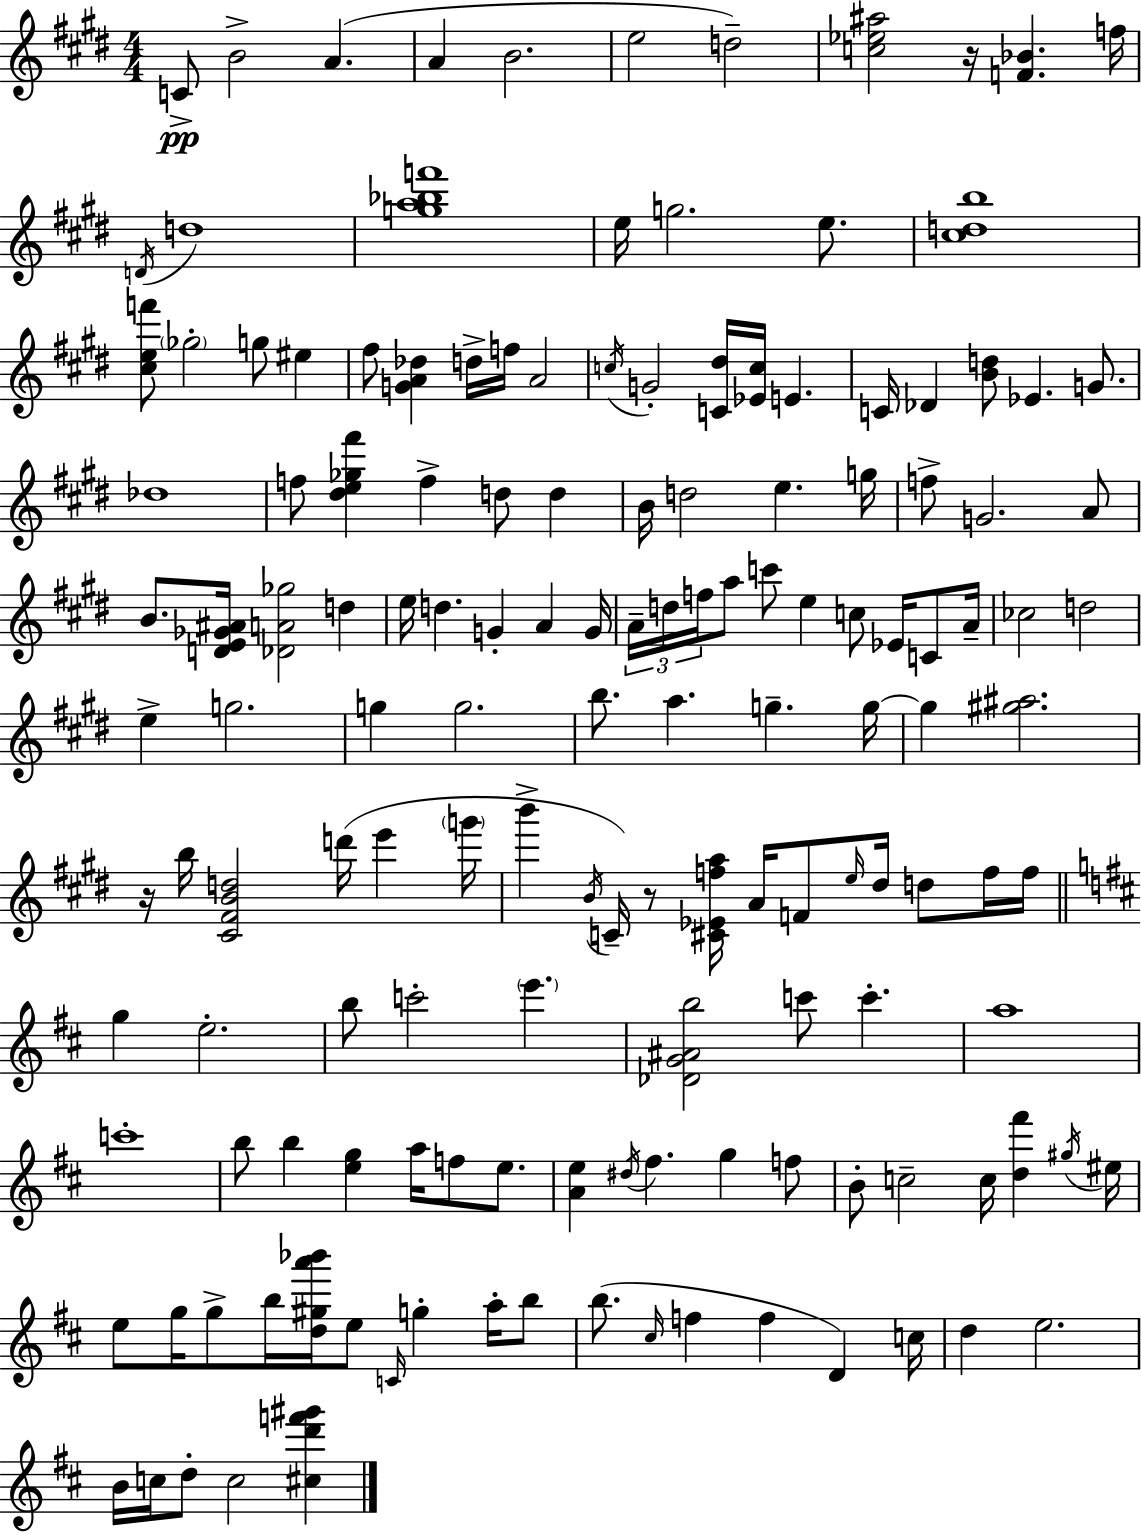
C4/e B4/h A4/q. A4/q B4/h. E5/h D5/h [C5,Eb5,A#5]/h R/s [F4,Bb4]/q. F5/s {D4/s} D5/w [G5,A5,Bb5,F6]/w E5/s G5/h. E5/e. [C#5,D5,B5]/w [C#5,E5,F6]/e Gb5/h G5/e E#5/q F#5/e [G4,A4,Db5]/q D5/s F5/s A4/h {C5/s} G4/h [C4,D#5]/s [Eb4,C5]/s E4/q. C4/s Db4/q [B4,D5]/e Eb4/q. G4/e. Db5/w F5/e [D#5,E5,Gb5,F#6]/q F5/q D5/e D5/q B4/s D5/h E5/q. G5/s F5/e G4/h. A4/e B4/e. [D4,E4,Gb4,A#4]/s [Db4,A4,Gb5]/h D5/q E5/s D5/q. G4/q A4/q G4/s 3(A4/s D5/s F5/s) A5/e C6/e E5/q C5/e Eb4/s C4/e A4/s Cb5/h D5/h E5/q G5/h. G5/q G5/h. B5/e. A5/q. G5/q. G5/s G5/q [G#5,A#5]/h. R/s B5/s [C#4,F#4,B4,D5]/h D6/s E6/q G6/s B6/q {B4/s} C4/s R/e [C#4,Eb4,F5,A5]/s A4/s F4/e {E5/s} D#5/s D5/e F5/s F5/s G5/q E5/h. B5/e C6/h E6/q. [Db4,G4,A#4,B5]/h C6/e C6/q. A5/w C6/w B5/e B5/q [E5,G5]/q A5/s F5/e E5/e. [A4,E5]/q {D#5/s} F#5/q. G5/q F5/e B4/e C5/h C5/s [D5,F#6]/q {G#5/s} E#5/s E5/e G5/s G5/e B5/s [D5,G#5,A6,Bb6]/s E5/e {C4/s} G5/q A5/s B5/e B5/e. {C#5/s} F5/q F5/q D4/q C5/s D5/q E5/h. B4/s C5/s D5/e C5/h [C#5,D6,F6,G#6]/q